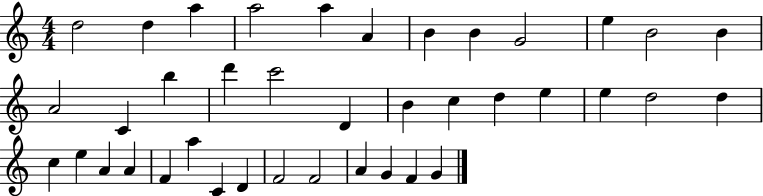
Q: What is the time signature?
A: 4/4